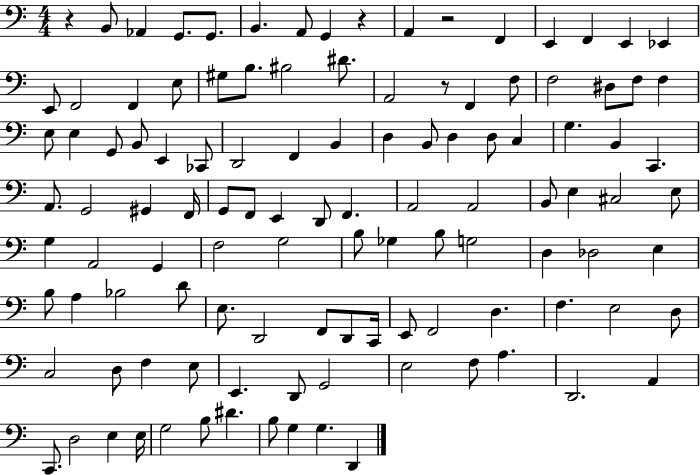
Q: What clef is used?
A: bass